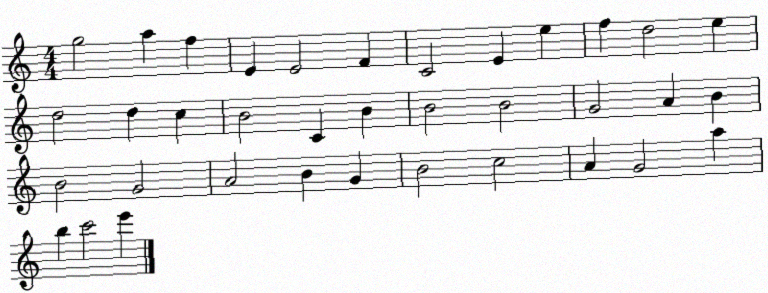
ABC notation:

X:1
T:
M:4/4
L:1/8
K:C
g4 a2 f2 | E2 E4 F2 | C4 E2 e2 | f2 d4 e2 |
d4 d2 c2 | B4 C2 B2 | B4 B4 | G4 A2 B2 |
B4 G4 | A4 B2 G2 | B4 c4 | A2 G4 a2 |
b2 c'4 e'2 |]